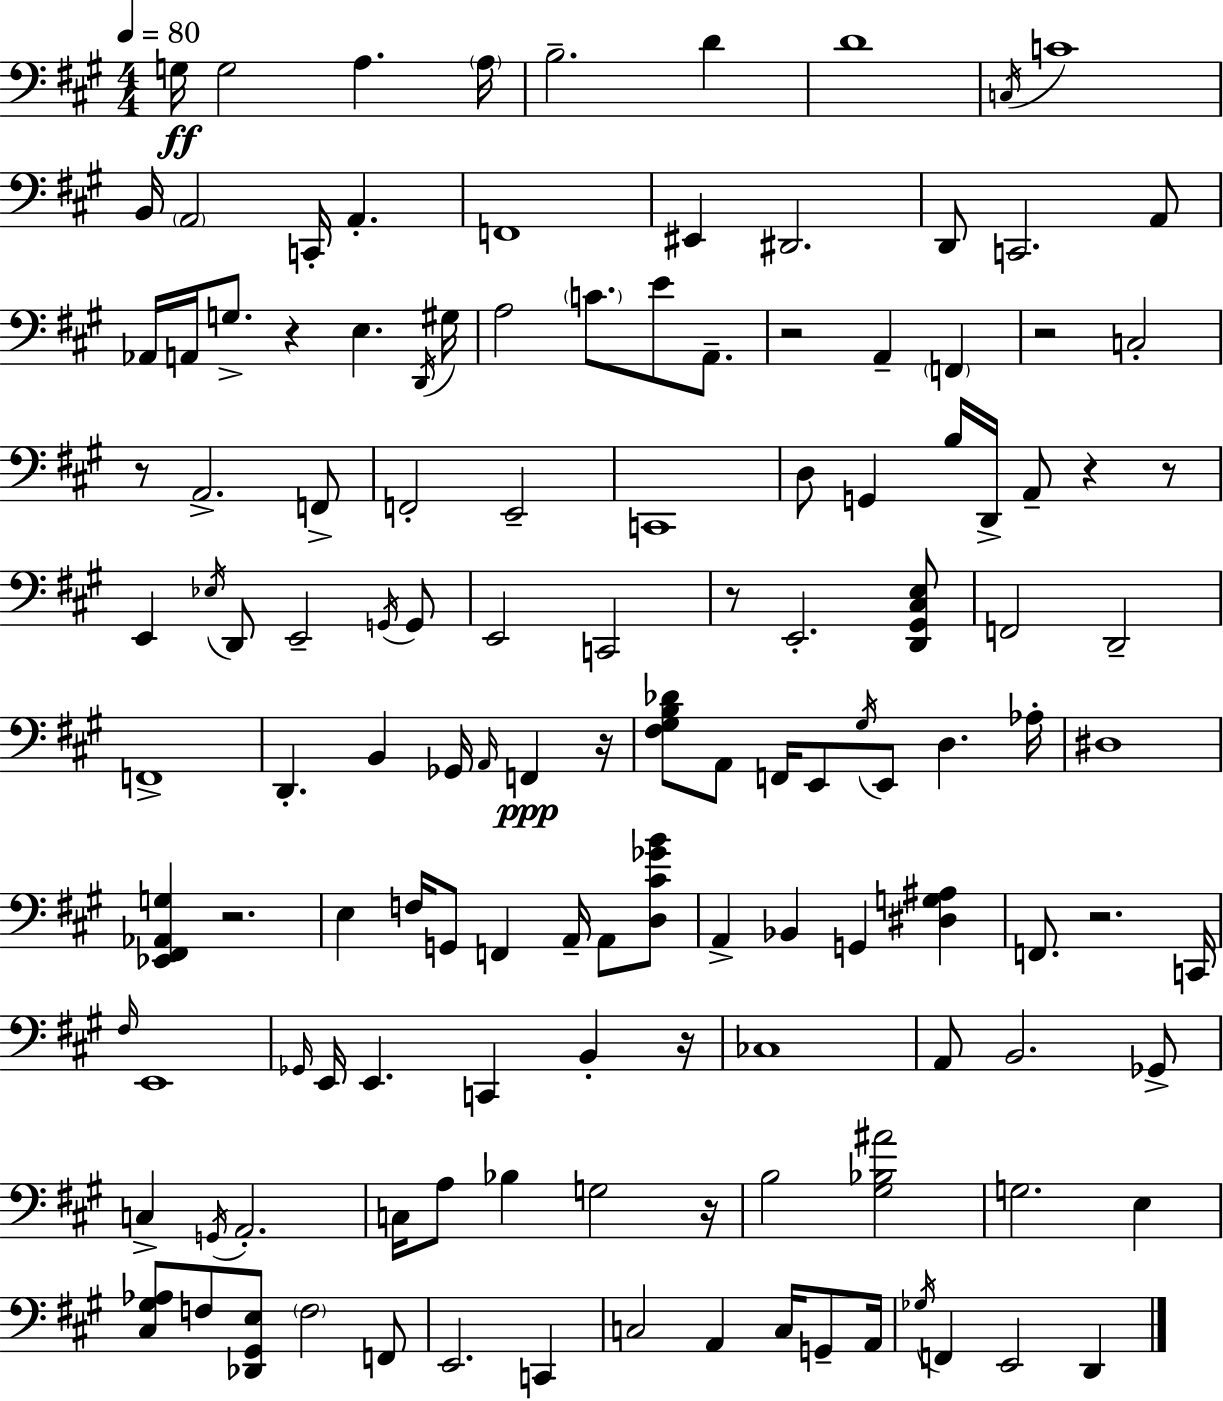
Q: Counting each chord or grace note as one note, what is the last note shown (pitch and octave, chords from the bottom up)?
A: D2